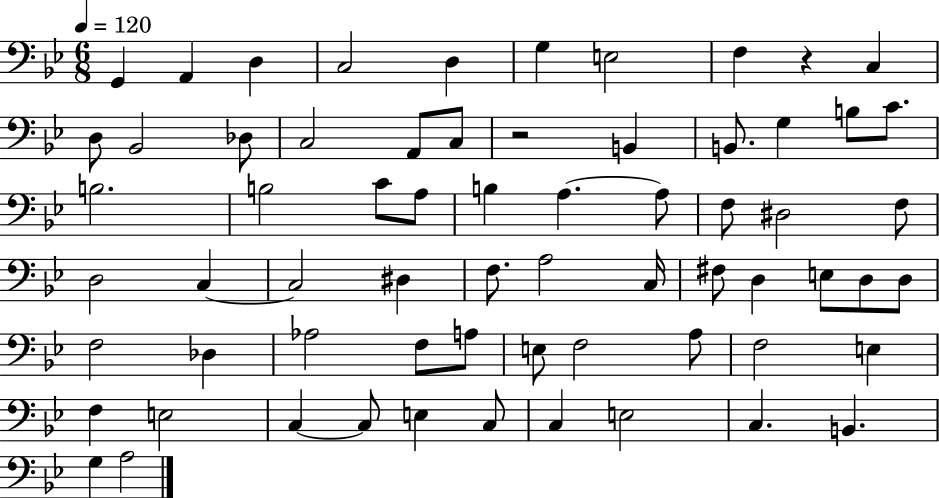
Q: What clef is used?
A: bass